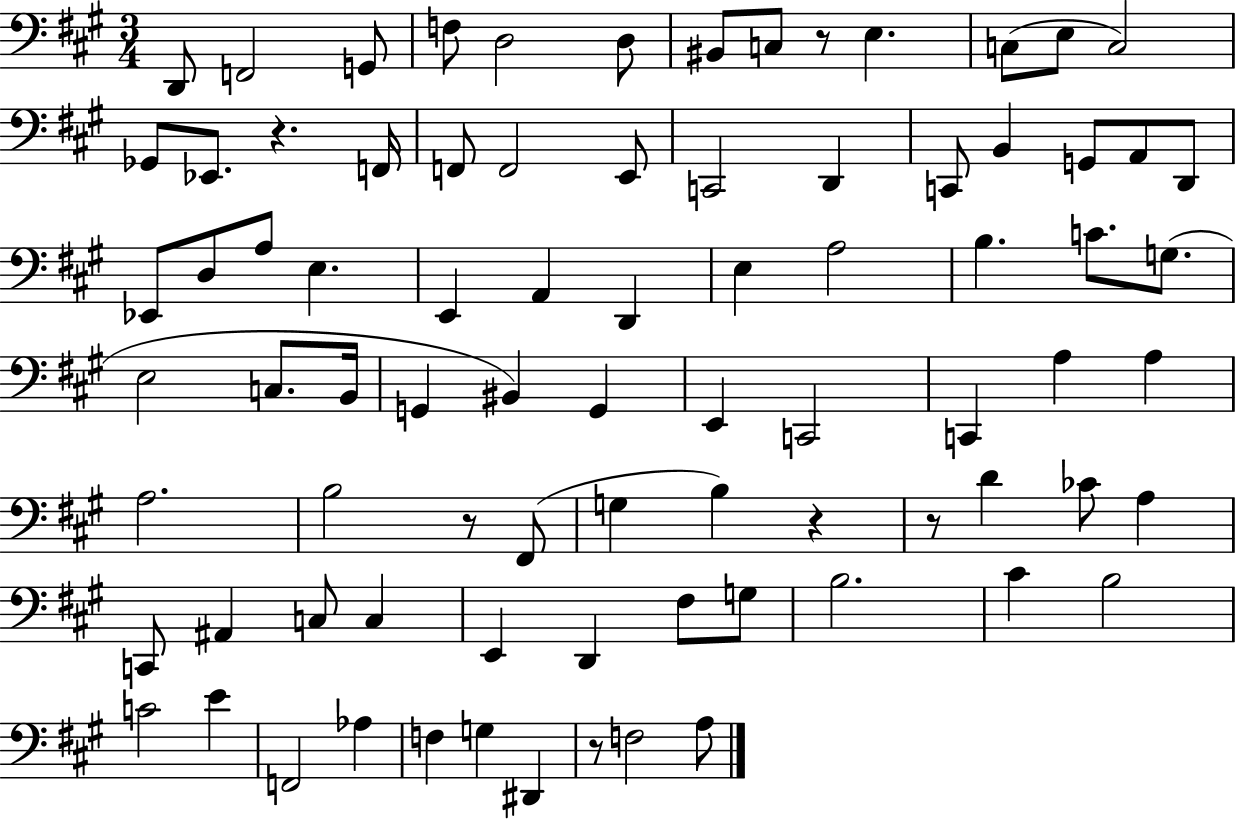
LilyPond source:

{
  \clef bass
  \numericTimeSignature
  \time 3/4
  \key a \major
  d,8 f,2 g,8 | f8 d2 d8 | bis,8 c8 r8 e4. | c8( e8 c2) | \break ges,8 ees,8. r4. f,16 | f,8 f,2 e,8 | c,2 d,4 | c,8 b,4 g,8 a,8 d,8 | \break ees,8 d8 a8 e4. | e,4 a,4 d,4 | e4 a2 | b4. c'8. g8.( | \break e2 c8. b,16 | g,4 bis,4) g,4 | e,4 c,2 | c,4 a4 a4 | \break a2. | b2 r8 fis,8( | g4 b4) r4 | r8 d'4 ces'8 a4 | \break c,8 ais,4 c8 c4 | e,4 d,4 fis8 g8 | b2. | cis'4 b2 | \break c'2 e'4 | f,2 aes4 | f4 g4 dis,4 | r8 f2 a8 | \break \bar "|."
}